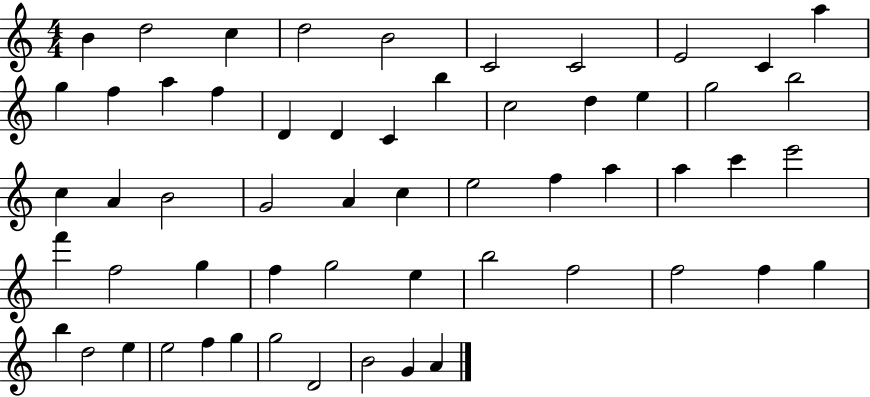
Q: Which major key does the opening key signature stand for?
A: C major